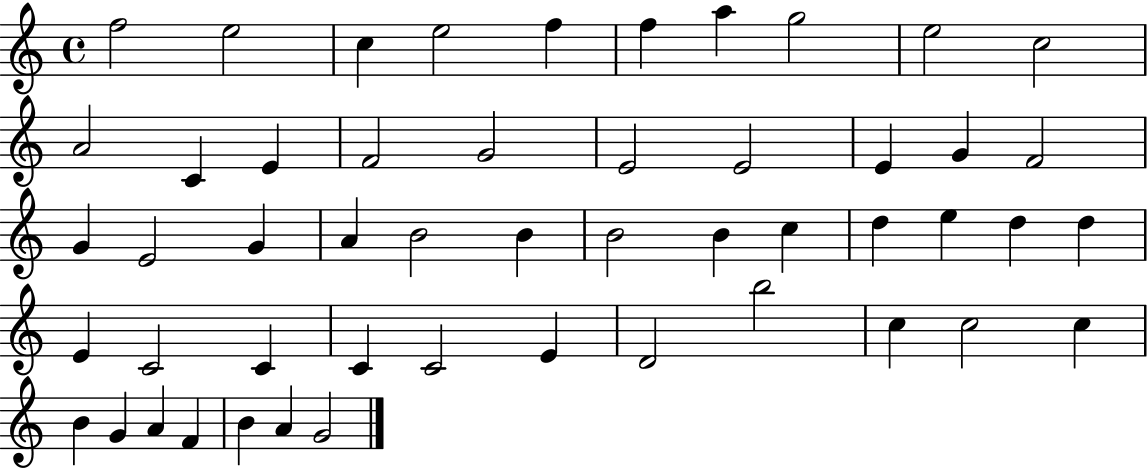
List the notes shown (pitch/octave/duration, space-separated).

F5/h E5/h C5/q E5/h F5/q F5/q A5/q G5/h E5/h C5/h A4/h C4/q E4/q F4/h G4/h E4/h E4/h E4/q G4/q F4/h G4/q E4/h G4/q A4/q B4/h B4/q B4/h B4/q C5/q D5/q E5/q D5/q D5/q E4/q C4/h C4/q C4/q C4/h E4/q D4/h B5/h C5/q C5/h C5/q B4/q G4/q A4/q F4/q B4/q A4/q G4/h